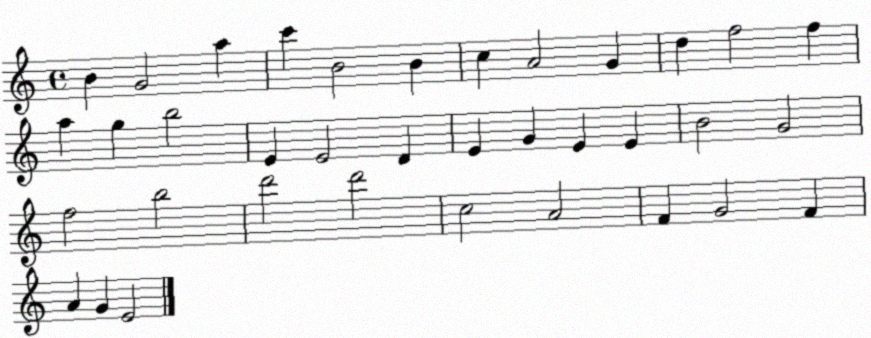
X:1
T:
M:C
L:1/8
K:C
B2 G4 a2 | c'2 B4 B2 | c2 A4 G2 | d2 f4 f2 |
a2 g2 b4 | E2 E4 D2 | E2 G2 E2 E2 | B4 G4 |
f4 b4 | d'4 d'4 | c4 A4 | F2 G4 F2 |
A2 G2 E4 |]